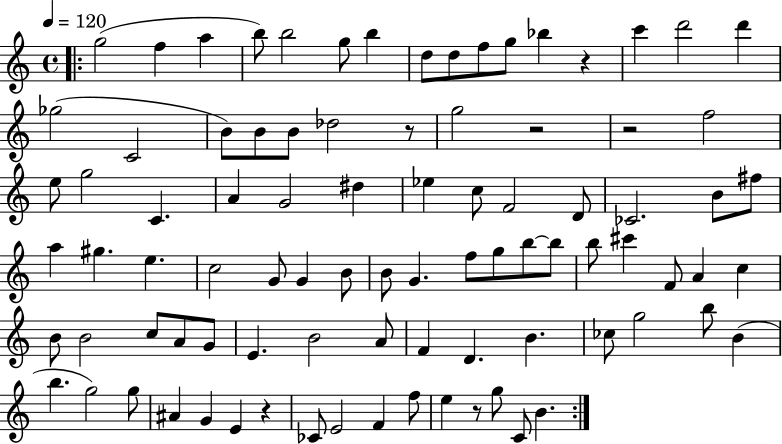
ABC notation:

X:1
T:
M:C
L:1/8
Q:1/4=120
K:C
|: (g4 f2 a2 | b) b4 g b2 | d d f g _b2 z2 | c'2 d'4 d'2 |
(_g4 C4 | B) B B _d4 z | g4 z4 | z4 f4 |
e g4 C3 | A2 G4 ^d2 | _e2 c F4 D | _C6 B ^f |
a2 ^g3 e3 | c4 G G2 B | B G3 f g b- b | b ^c'2 F A2 =c2 |
B B4 c A G | E3 B4 A | F2 D3 B3 | _c g4 b (B2 |
b3 g4) g | ^A2 G2 E2 z2 | _C E4 F2 f | e2 z g C B3 :|